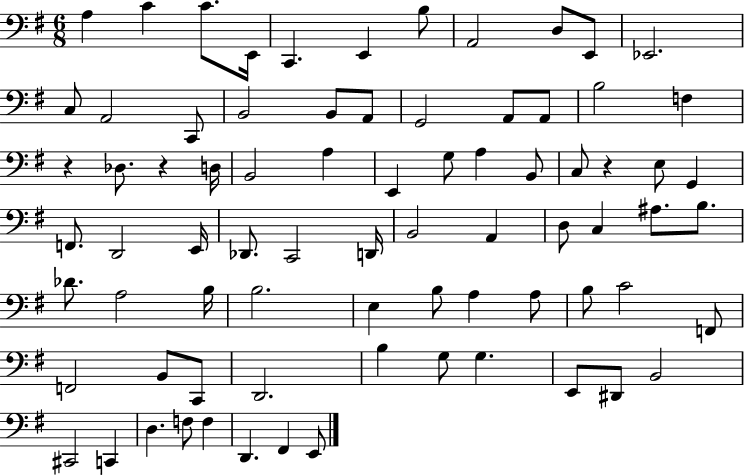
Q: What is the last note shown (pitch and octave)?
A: E2